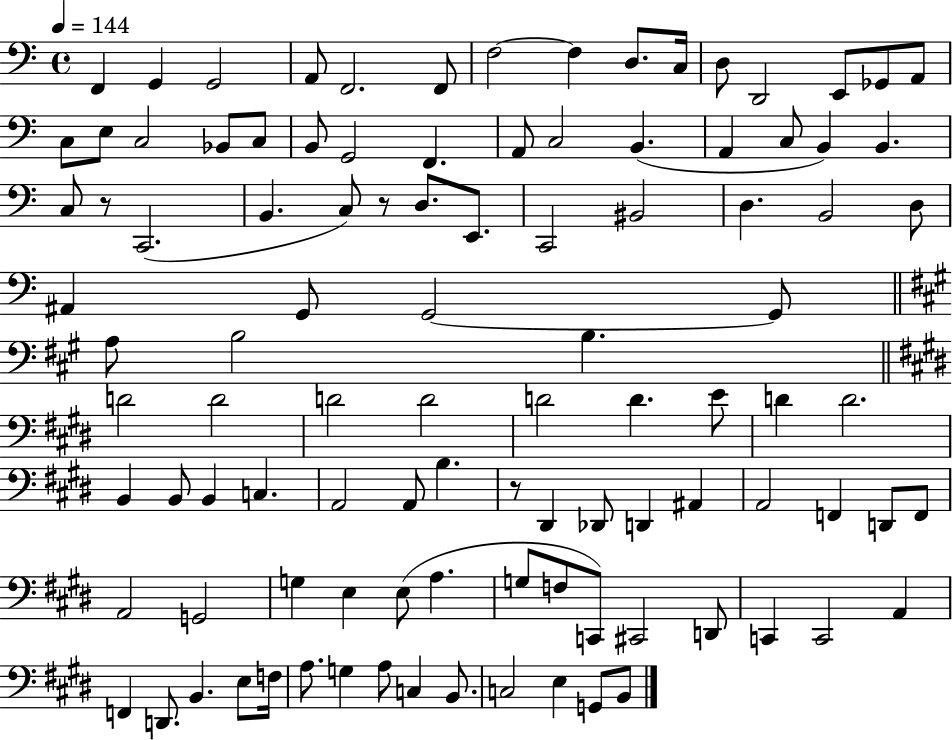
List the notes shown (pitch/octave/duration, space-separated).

F2/q G2/q G2/h A2/e F2/h. F2/e F3/h F3/q D3/e. C3/s D3/e D2/h E2/e Gb2/e A2/e C3/e E3/e C3/h Bb2/e C3/e B2/e G2/h F2/q. A2/e C3/h B2/q. A2/q C3/e B2/q B2/q. C3/e R/e C2/h. B2/q. C3/e R/e D3/e. E2/e. C2/h B#2/h D3/q. B2/h D3/e A#2/q G2/e G2/h G2/e A3/e B3/h B3/q. D4/h D4/h D4/h D4/h D4/h D4/q. E4/e D4/q D4/h. B2/q B2/e B2/q C3/q. A2/h A2/e B3/q. R/e D#2/q Db2/e D2/q A#2/q A2/h F2/q D2/e F2/e A2/h G2/h G3/q E3/q E3/e A3/q. G3/e F3/e C2/e C#2/h D2/e C2/q C2/h A2/q F2/q D2/e. B2/q. E3/e F3/s A3/e. G3/q A3/e C3/q B2/e. C3/h E3/q G2/e B2/e